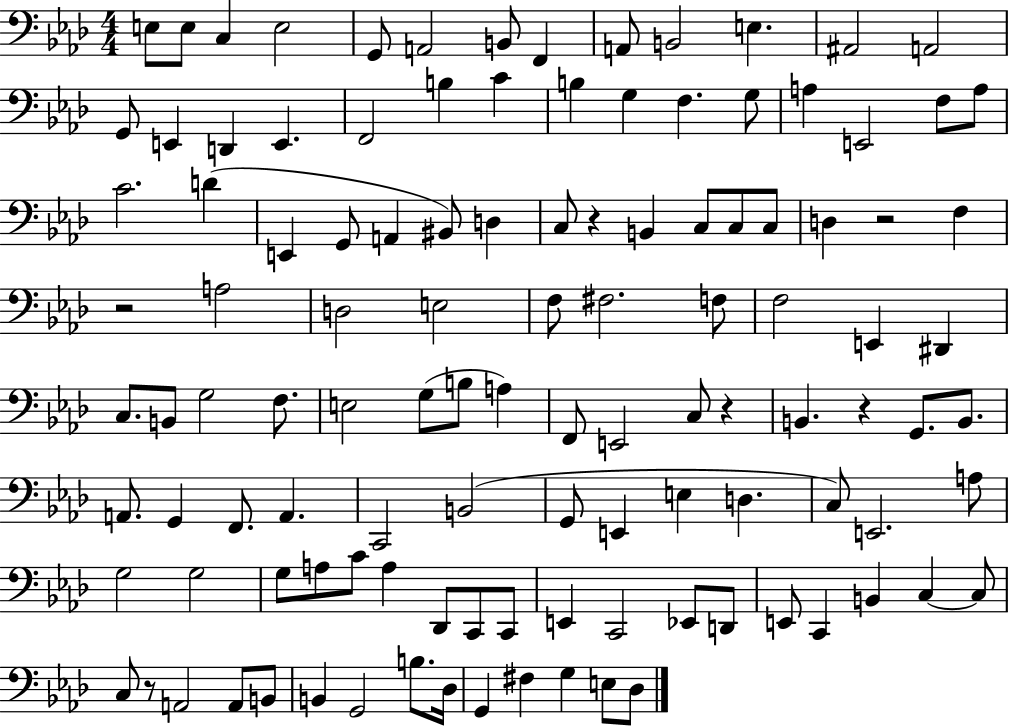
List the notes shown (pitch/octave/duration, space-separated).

E3/e E3/e C3/q E3/h G2/e A2/h B2/e F2/q A2/e B2/h E3/q. A#2/h A2/h G2/e E2/q D2/q E2/q. F2/h B3/q C4/q B3/q G3/q F3/q. G3/e A3/q E2/h F3/e A3/e C4/h. D4/q E2/q G2/e A2/q B#2/e D3/q C3/e R/q B2/q C3/e C3/e C3/e D3/q R/h F3/q R/h A3/h D3/h E3/h F3/e F#3/h. F3/e F3/h E2/q D#2/q C3/e. B2/e G3/h F3/e. E3/h G3/e B3/e A3/q F2/e E2/h C3/e R/q B2/q. R/q G2/e. B2/e. A2/e. G2/q F2/e. A2/q. C2/h B2/h G2/e E2/q E3/q D3/q. C3/e E2/h. A3/e G3/h G3/h G3/e A3/e C4/e A3/q Db2/e C2/e C2/e E2/q C2/h Eb2/e D2/e E2/e C2/q B2/q C3/q C3/e C3/e R/e A2/h A2/e B2/e B2/q G2/h B3/e. Db3/s G2/q F#3/q G3/q E3/e Db3/e